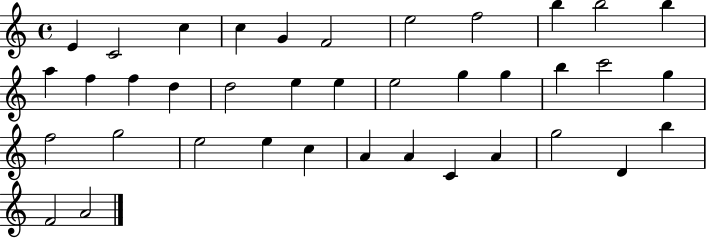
X:1
T:
M:C
L:1/8
K:C
E2 C4 c2 | c2 G2 F4 | e4 f4 | b2 b4 b2 |
a2 f2 f2 d2 | d4 e2 e2 | e4 g2 g2 | b2 c'4 g2 |
f4 g4 | e4 e2 c2 | A2 A2 C2 A2 | g4 D2 b2 |
F4 A4 |]